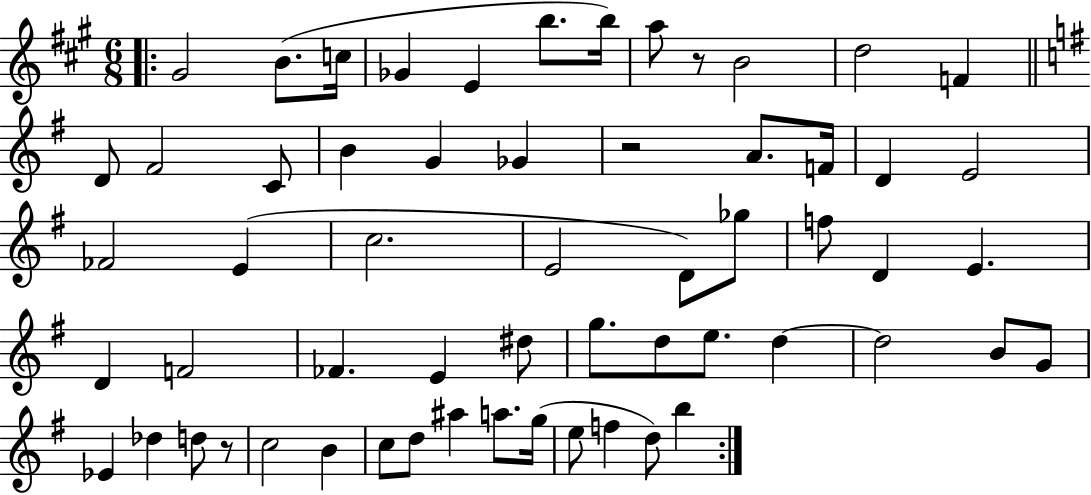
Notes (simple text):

G#4/h B4/e. C5/s Gb4/q E4/q B5/e. B5/s A5/e R/e B4/h D5/h F4/q D4/e F#4/h C4/e B4/q G4/q Gb4/q R/h A4/e. F4/s D4/q E4/h Fb4/h E4/q C5/h. E4/h D4/e Gb5/e F5/e D4/q E4/q. D4/q F4/h Fb4/q. E4/q D#5/e G5/e. D5/e E5/e. D5/q D5/h B4/e G4/e Eb4/q Db5/q D5/e R/e C5/h B4/q C5/e D5/e A#5/q A5/e. G5/s E5/e F5/q D5/e B5/q